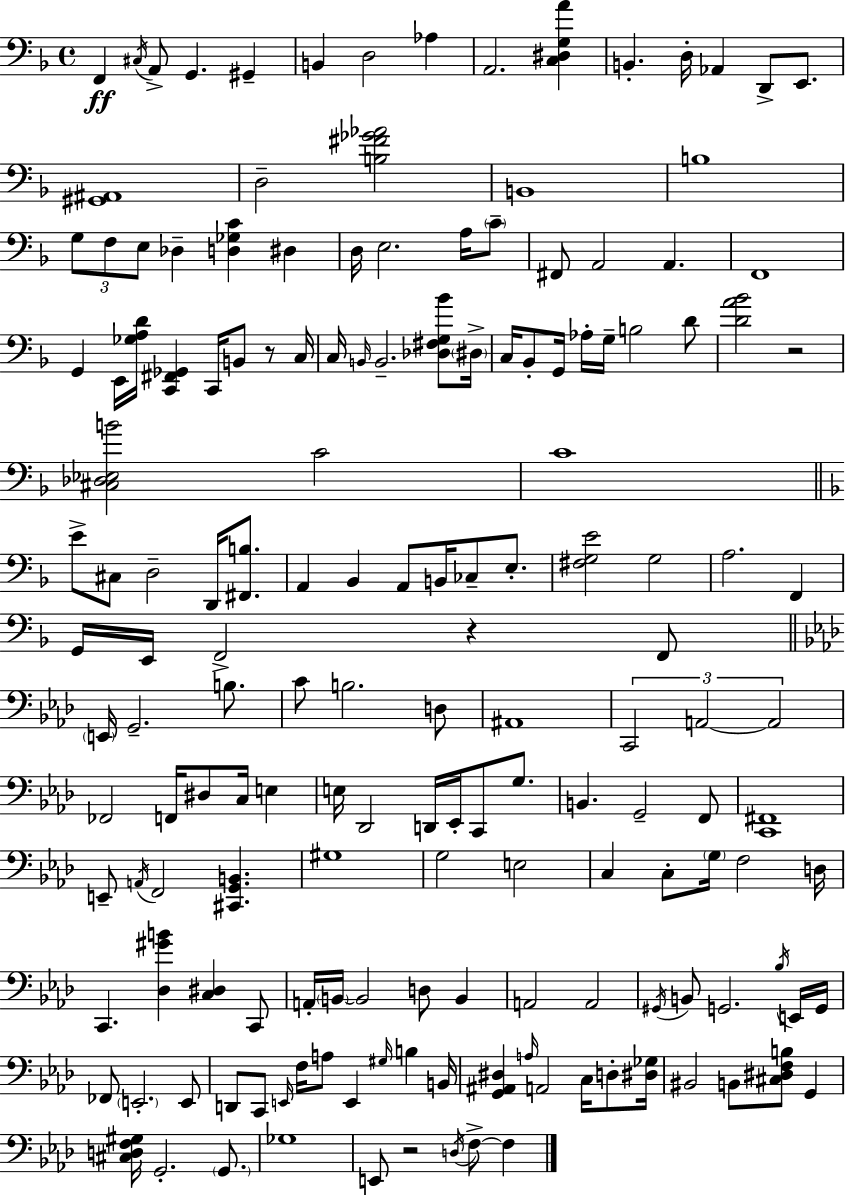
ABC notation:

X:1
T:
M:C
L:1/8
K:F clef=bass
!ff!F,,2 {/^C,/2} !accent!A,, G,,3 !tenuto!^G,,2 | =B,,2 D,4 _A,2 | A,,6 [C,^D,G,A]2 | .=B,,3 .D,/2 _A,,2 !accent!D,, E,,3/2 |
[^G,,^A,,]8 | !tenuto!D,4 [=B,^F_G_A]4 | =B,,8 | =B,8 |
(3G, F, E, !tenuto!_D,2 [=D,_G,C]2 ^D,2 | D,/2 E,6 A,/2 !tenuto!C | ^F,, A,,4 A,,3 | F,,8 |
G,,2 E,,/2 [_G,A,D]/2 [C,,^F,,_G,,]2 C,,/2 =B,, z C,/2 | C,/2 {=B,,/2} !tenuto!=B,,6 [_D,^F,G,_B] !accent!^D,/2 | C,/2 .B,, G,,/2 ._A,/2 !tenuto!G,/2 =B,4 D | [DAB]4 z4 |
[^C,_D,_E,=B]4 =C4 | C8 ||
K:Dm clef=bass
!accent!E ^C, !tenuto!D,4 D,,/2 [^F,,=B,]3/2 | A,,2 B,,2 A,, =B,,/2 !tenuto!_C, .E,3/2 | [^F,G,E]4 G,4 | A,6 F,,2 |
G,,/2 E,,/2 !accent!F,,4 z2 F,, ||
K:Fm clef=bass
=E,,/2 !tenuto!G,,6 =B,3/2 | C =B,6 =D, | ^A,,8 | (3C,,4 =A,,4- =A,,4 |
_F,,4 =F,,/2 ^D, C,/2 =E,2 | =E,/2 D,,4 =D,,/2 ._E,,/2 C,, G,3/2 | =B,,3 !tenuto!G,,4 F,, | [C,,^F,,]8 |
!tenuto!=E,, {/=A,,/2} F,,4 [^C,,G,,=B,,]3 | ^G,8 | G,4 =E,4 | C,2 .C, G,/2 F,4 =D,/2 |
C,,3 [D,^G=B]2 [C,^D,]2 C,, | .=A,,/2 =B,,/2- =B,,4 =D, =B,,2 | =A,,4 =A,,4 | {/^G,,/2} =B,, =G,,6 {/_B,/2} =E,,/2 =G,,/2 |
_F,, .=E,,6 =E,, | =D,, C,, {=E,,/2} F,/2 =A, =E,,2 {^G,/2} =B,2 =B,,/2 | [G,,^A,,^D,]2 {=A,/2} =A,,4 C,/2 .=D, [^D,_G,]/2 | ^B,,4 =B,, [^C,^D,F,=B,] G,,2 |
[^C,=D,F,^G,]/2 .=G,,6 =G,,3/2 | _G,8 | =E,, z4 {/=D,/2} !accent!F,- F,2 |]